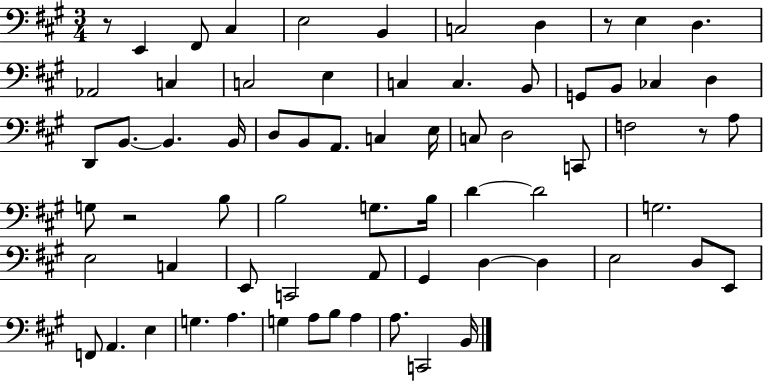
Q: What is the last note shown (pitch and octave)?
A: B2